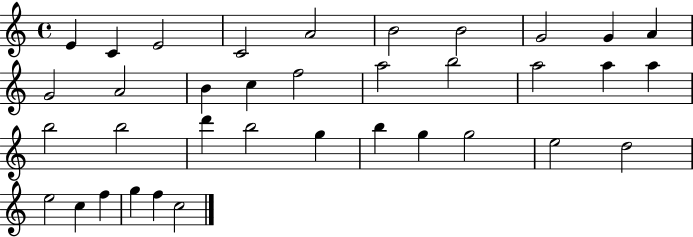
X:1
T:
M:C
L:1/8
K:C
E2 C2 E4 | C4 A4 | B4 B4 | G4 G2 A2 |
G4 A4 | B2 c2 f4 | a4 b4 | a4 a2 a2 |
b4 b4 | d'2 b4 g2 | b2 g2 g4 | e4 d4 |
e4 c2 f2 | g2 f2 c4 |]